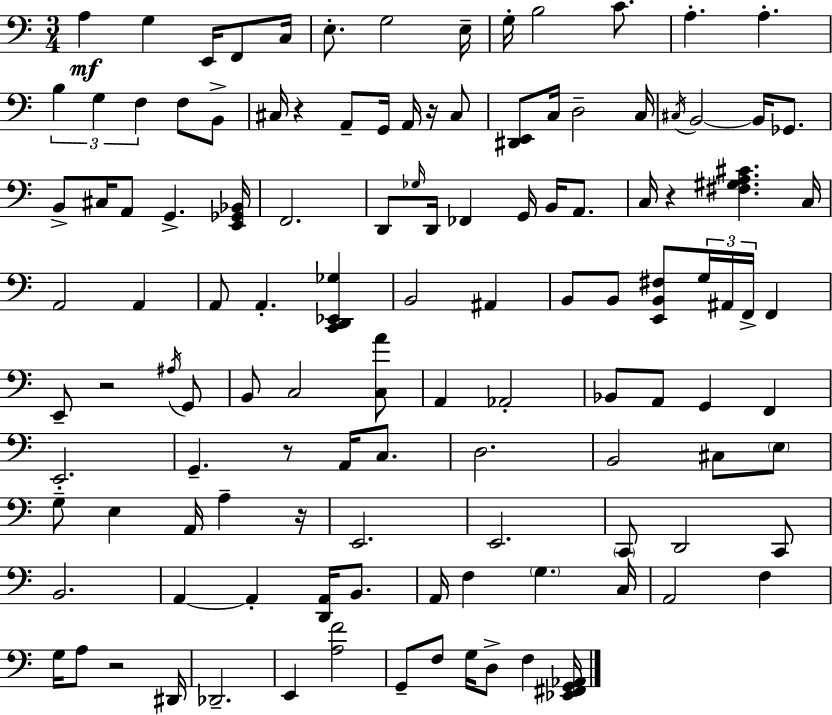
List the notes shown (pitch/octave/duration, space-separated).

A3/q G3/q E2/s F2/e C3/s E3/e. G3/h E3/s G3/s B3/h C4/e. A3/q. A3/q. 3(B3/q G3/q F3/q) F3/e B2/e C#3/s R/q A2/e G2/s A2/s R/s C#3/e [D#2,E2]/e C3/s D3/h C3/s {C#3/s} B2/h B2/s Gb2/e. B2/e C#3/s A2/e G2/q. [E2,Gb2,Bb2]/s F2/h. D2/e {Gb3/s} D2/s Fb2/q G2/s B2/s A2/e. C3/s R/q [F#3,G#3,A3,C#4]/q. C3/s A2/h A2/q A2/e A2/q. [C2,D2,Eb2,Gb3]/q B2/h A#2/q B2/e B2/e [E2,B2,F#3]/e 3(G3/s A#2/s F2/s) F2/q E2/e R/h {A#3/s} G2/e B2/e C3/h [C3,A4]/e A2/q Ab2/h Bb2/e A2/e G2/q F2/q E2/h. G2/q. R/e A2/s C3/e. D3/h. B2/h C#3/e E3/e G3/e E3/q A2/s A3/q R/s E2/h. E2/h. C2/e D2/h C2/e B2/h. A2/q A2/q [D2,A2]/s B2/e. A2/s F3/q G3/q. C3/s A2/h F3/q G3/s A3/e R/h D#2/s Db2/h. E2/q [A3,F4]/h G2/e F3/e G3/s D3/e F3/q [Eb2,F#2,G2,Ab2]/s